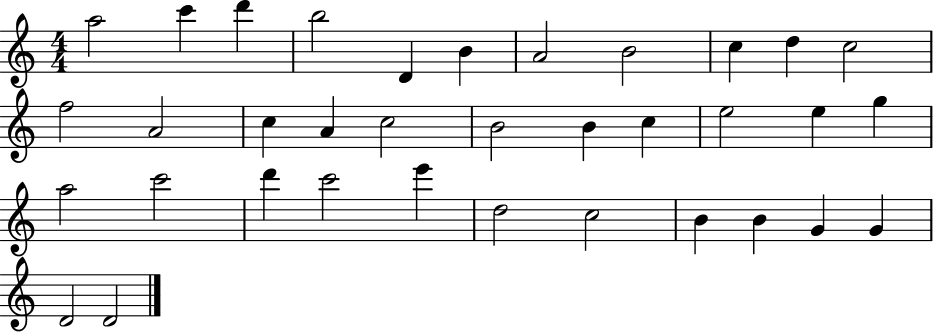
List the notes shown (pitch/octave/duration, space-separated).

A5/h C6/q D6/q B5/h D4/q B4/q A4/h B4/h C5/q D5/q C5/h F5/h A4/h C5/q A4/q C5/h B4/h B4/q C5/q E5/h E5/q G5/q A5/h C6/h D6/q C6/h E6/q D5/h C5/h B4/q B4/q G4/q G4/q D4/h D4/h